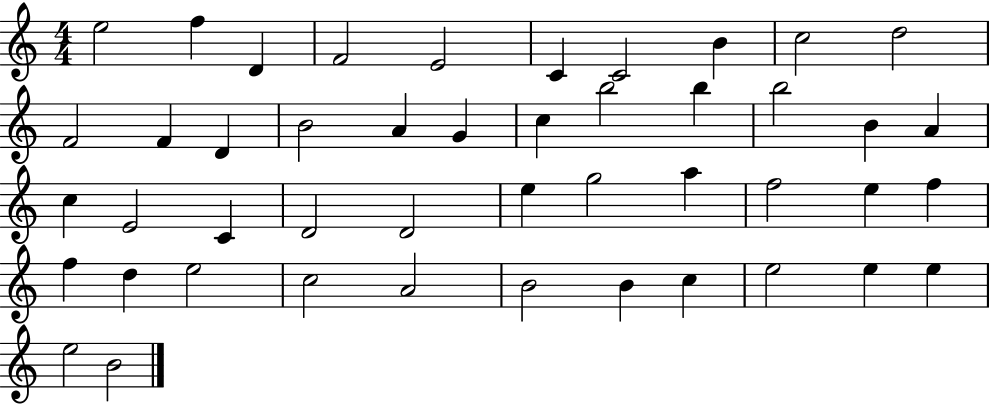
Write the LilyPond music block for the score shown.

{
  \clef treble
  \numericTimeSignature
  \time 4/4
  \key c \major
  e''2 f''4 d'4 | f'2 e'2 | c'4 c'2 b'4 | c''2 d''2 | \break f'2 f'4 d'4 | b'2 a'4 g'4 | c''4 b''2 b''4 | b''2 b'4 a'4 | \break c''4 e'2 c'4 | d'2 d'2 | e''4 g''2 a''4 | f''2 e''4 f''4 | \break f''4 d''4 e''2 | c''2 a'2 | b'2 b'4 c''4 | e''2 e''4 e''4 | \break e''2 b'2 | \bar "|."
}